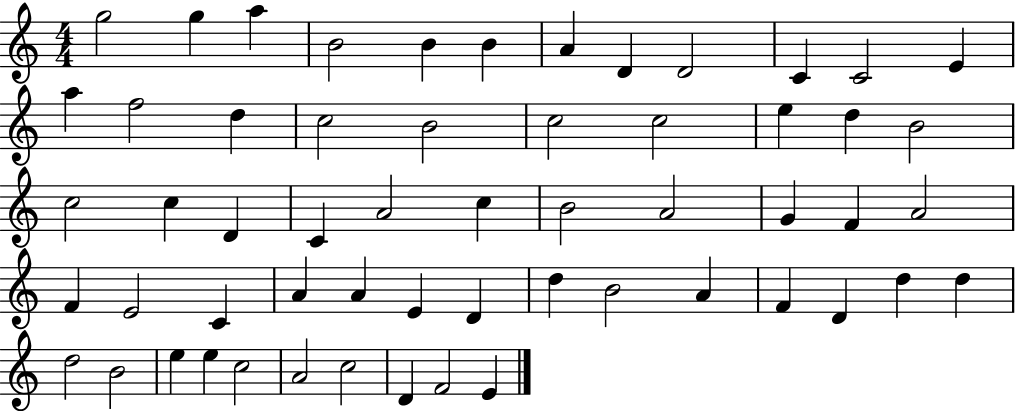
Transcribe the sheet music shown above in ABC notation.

X:1
T:
M:4/4
L:1/8
K:C
g4 g2 a2 | B4 B2 B2 | A2 D2 D4 | C2 C4 E2 |
a2 f4 d2 | c4 B4 | c4 c4 | e2 d2 B4 |
c4 c2 D2 | C2 A4 c2 | B4 A4 | G2 F2 A4 |
F2 E4 C2 | A2 A2 E2 D2 | d2 B4 A2 | F2 D2 d2 d2 |
d4 B4 | e2 e2 c4 | A4 c4 | D2 F4 E2 |]